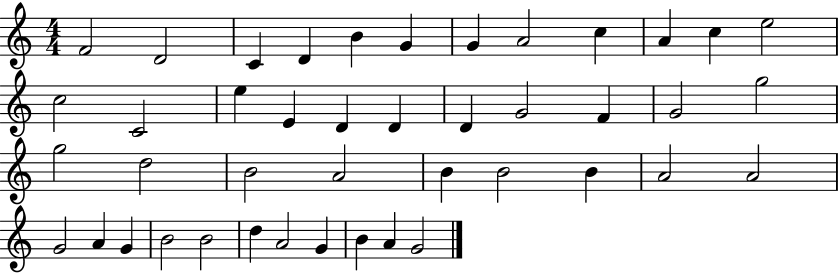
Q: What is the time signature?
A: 4/4